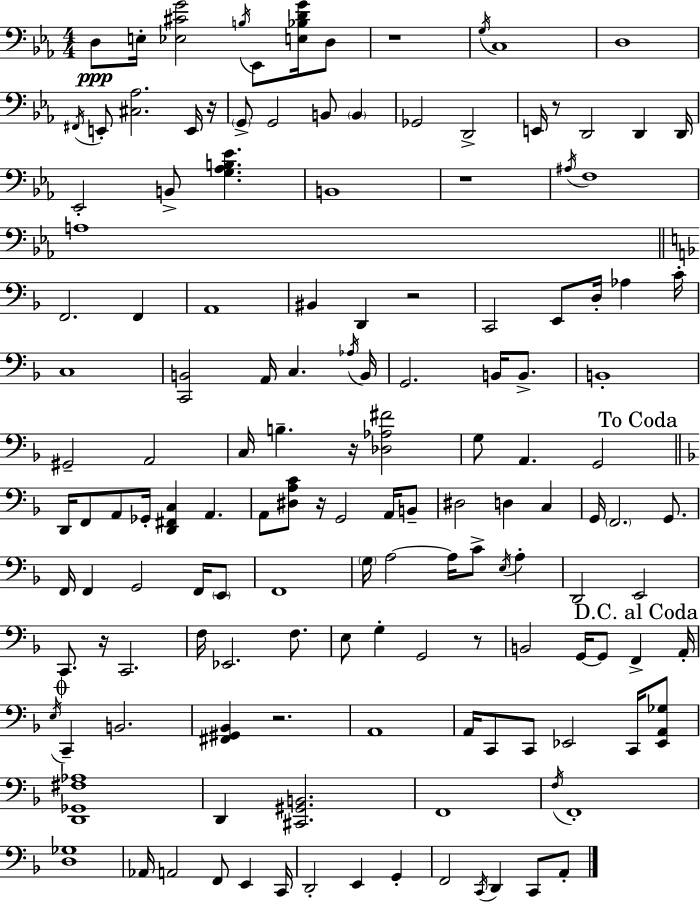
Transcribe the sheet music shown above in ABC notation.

X:1
T:
M:4/4
L:1/8
K:Cm clef=bass
!ppp!D, .=E,/2 [_E,^CG]4 {/=B,/2} _E,, [=E,_B,DG]/2 D, | z8 | {/G,/2} C,8 | D,8 |
{/^F,,/2} .=E,, [^C,A,]6 =E,,/2 z/2 | !accent!G,, G,,4 =B,, =B,,2 | _G,,4 !accent!D,,4 | =E,,/2 z D,,4 D,,2 D,,/2 |
.E,,4 !accent!=B,, [G,A,=B,E]3 | =B,,8 | z8 | {/^A,/2} F,8 |
=A,8 ||
K:Dm clef=bass
F,,6 F,,2 | A,,8 | ^B,,2 D,,2 z4 | C,,4 E,, .D,/2 _A,2 .C/2 |
C,8 | [C,,=B,,]4 A,,/2 C,3 {/_A,/2} =B,,/2 | G,,6 =B,,/2 !accent!=B,,3/2 | .=B,,8 |
!tenuto!^G,,4 A,,4 | C,/2 !tenuto!=B,3 z/2 [_D,_A,^F]4 | G, A,,3 G,,4 "^To Coda"||
K:Dm clef=bass
D,,/2 F,, A,, ._G,,/2 [D,,^F,,C,]2 A,,3 | A,, [^D,A,C] z/2 G,,4 A,,/2 !tenuto!=B,, | ^D,4 =D,2 C,2 | G,,/2 F,,6 G,,3/2 |
F,,/2 F,,2 G,,4 F,,/2 E,, | F,,8 | G,/2 A,4- A,/2 !accent!C {/E,/2} .A,2 | D,,4 E,,4 |
C,,3/2 z/2 C,,6 | F,/2 _E,,6 F,3/2 | E, .G,2 G,,4 z | =B,,4 G,,/2- G,, !accent!F,,2 .A,,/2 "^D.C. al Coda"|
{/E,/2} !coda!!tenuto!C,,2 =B,,6 | [^F,,^G,,B,,]2 z6 | A,,8 | A,,/2 C,, C,, _E,,4 C,,/2 [_E,,A,,_G,] |
[D,,_G,,^F,_A,]8 | D,,2 [^C,,^G,,=B,,]6 | F,,8 | {/F,/2} .F,,8 |
[D,_G,]8 | _A,,/2 =A,,4 F,, E,,2 C,,/2 | .D,,4 E,,2 .G,,2 | F,,4 {/C,,/2} D,,2 C,, .A,, |]